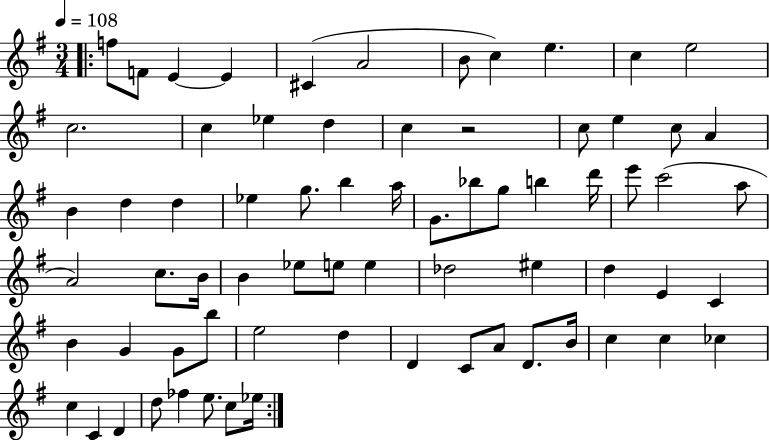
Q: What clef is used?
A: treble